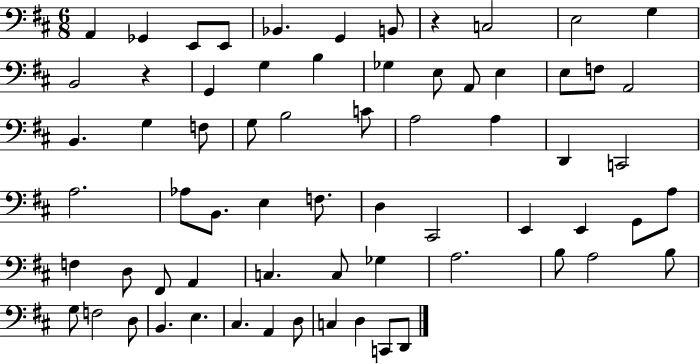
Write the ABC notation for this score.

X:1
T:
M:6/8
L:1/8
K:D clef=bass
A,,2 _G,,2 E,, E,, | _B,,3 G,,2 =B,, | z2 =C,4 | E,4 G,2 |
B,,4 z2 | G,,2 G,2 B,2 | _G,2 E, A,, E,2 | E, =F, A,,4 |
B,,3 G,2 =F, | G, B,4 =C | A,4 A,2 | D,,2 =C,,4 |
A,6 | _A, B,,3/2 E,2 =F,3/2 | D,2 C,,4 | E,,2 E,,2 G,, A, |
=F,2 D, ^F,, A,,2 | =C,3 =C, _G,2 | A,6 | B, A,4 B, |
G, =F,4 D, | B,,3 E,3 | C,3 A,,2 D, | =C,2 D,2 =C,, D,, |]